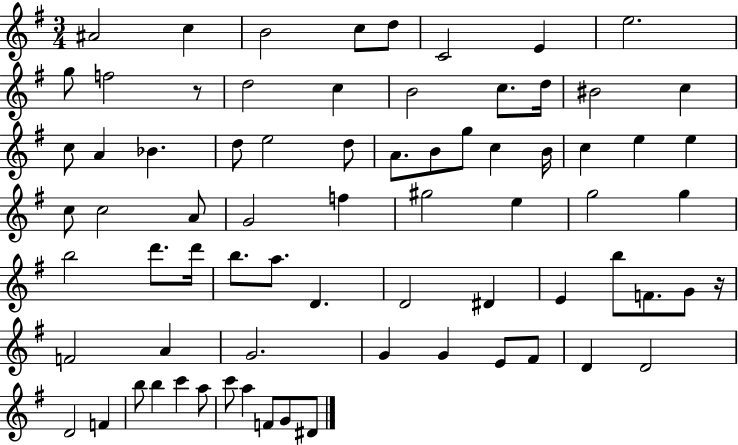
A#4/h C5/q B4/h C5/e D5/e C4/h E4/q E5/h. G5/e F5/h R/e D5/h C5/q B4/h C5/e. D5/s B#4/h C5/q C5/e A4/q Bb4/q. D5/e E5/h D5/e A4/e. B4/e G5/e C5/q B4/s C5/q E5/q E5/q C5/e C5/h A4/e G4/h F5/q G#5/h E5/q G5/h G5/q B5/h D6/e. D6/s B5/e. A5/e. D4/q. D4/h D#4/q E4/q B5/e F4/e. G4/e R/s F4/h A4/q G4/h. G4/q G4/q E4/e F#4/e D4/q D4/h D4/h F4/q B5/e B5/q C6/q A5/e C6/e A5/q F4/e G4/e D#4/e